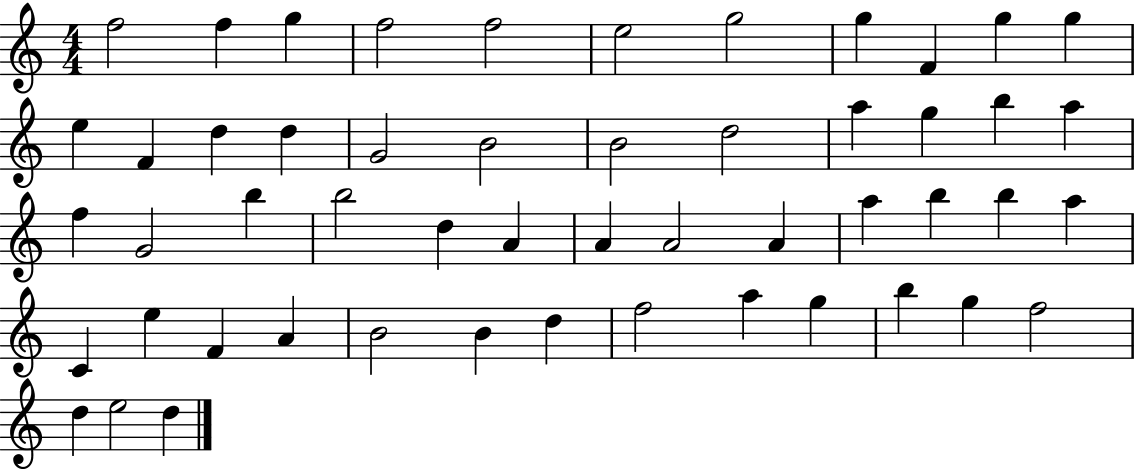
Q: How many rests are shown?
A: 0